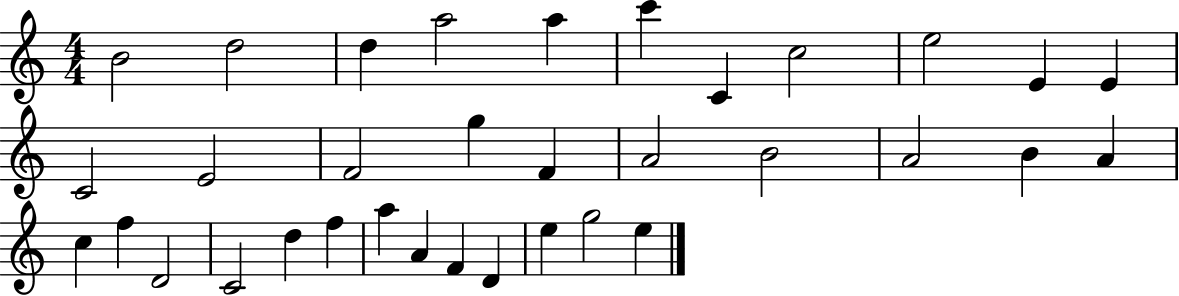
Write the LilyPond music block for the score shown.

{
  \clef treble
  \numericTimeSignature
  \time 4/4
  \key c \major
  b'2 d''2 | d''4 a''2 a''4 | c'''4 c'4 c''2 | e''2 e'4 e'4 | \break c'2 e'2 | f'2 g''4 f'4 | a'2 b'2 | a'2 b'4 a'4 | \break c''4 f''4 d'2 | c'2 d''4 f''4 | a''4 a'4 f'4 d'4 | e''4 g''2 e''4 | \break \bar "|."
}